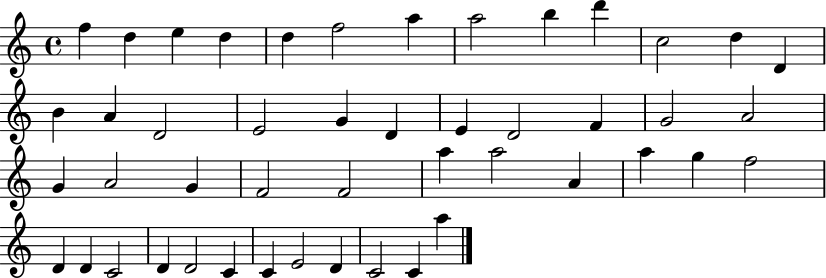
F5/q D5/q E5/q D5/q D5/q F5/h A5/q A5/h B5/q D6/q C5/h D5/q D4/q B4/q A4/q D4/h E4/h G4/q D4/q E4/q D4/h F4/q G4/h A4/h G4/q A4/h G4/q F4/h F4/h A5/q A5/h A4/q A5/q G5/q F5/h D4/q D4/q C4/h D4/q D4/h C4/q C4/q E4/h D4/q C4/h C4/q A5/q